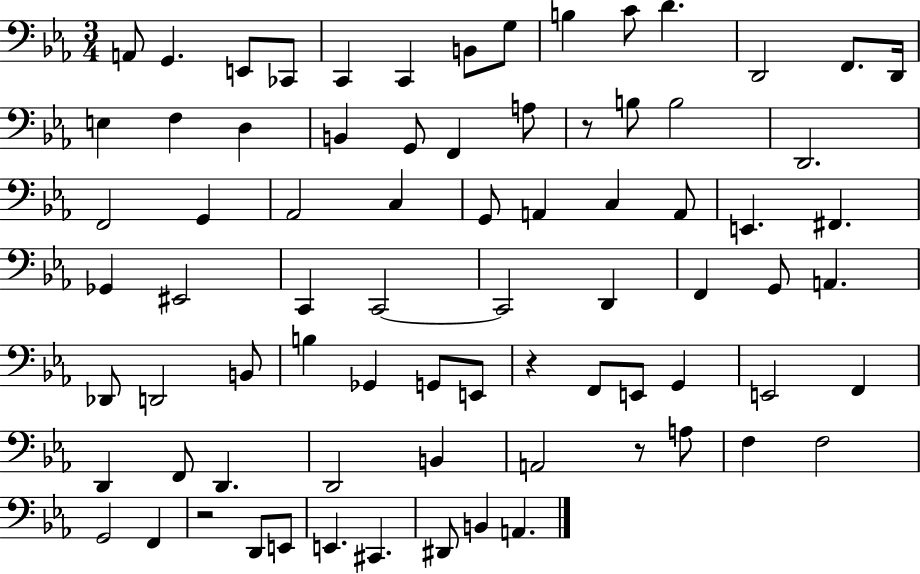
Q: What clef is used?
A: bass